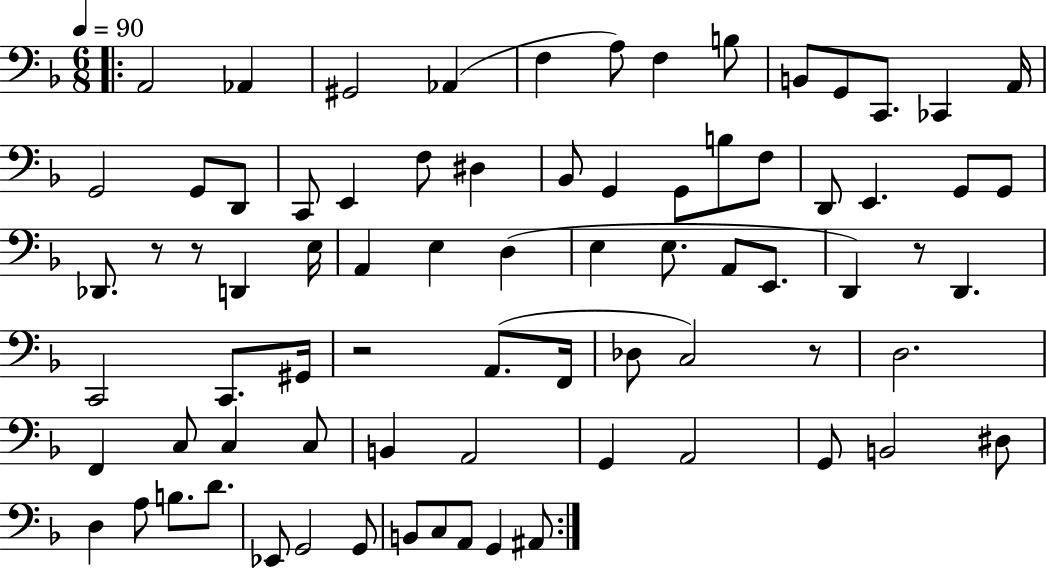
{
  \clef bass
  \numericTimeSignature
  \time 6/8
  \key f \major
  \tempo 4 = 90
  \repeat volta 2 { \bar ".|:" a,2 aes,4 | gis,2 aes,4( | f4 a8) f4 b8 | b,8 g,8 c,8. ces,4 a,16 | \break g,2 g,8 d,8 | c,8 e,4 f8 dis4 | bes,8 g,4 g,8 b8 f8 | d,8 e,4. g,8 g,8 | \break des,8. r8 r8 d,4 e16 | a,4 e4 d4( | e4 e8. a,8 e,8. | d,4) r8 d,4. | \break c,2 c,8. gis,16 | r2 a,8.( f,16 | des8 c2) r8 | d2. | \break f,4 c8 c4 c8 | b,4 a,2 | g,4 a,2 | g,8 b,2 dis8 | \break d4 a8 b8. d'8. | ees,8 g,2 g,8 | b,8 c8 a,8 g,4 ais,8 | }
}